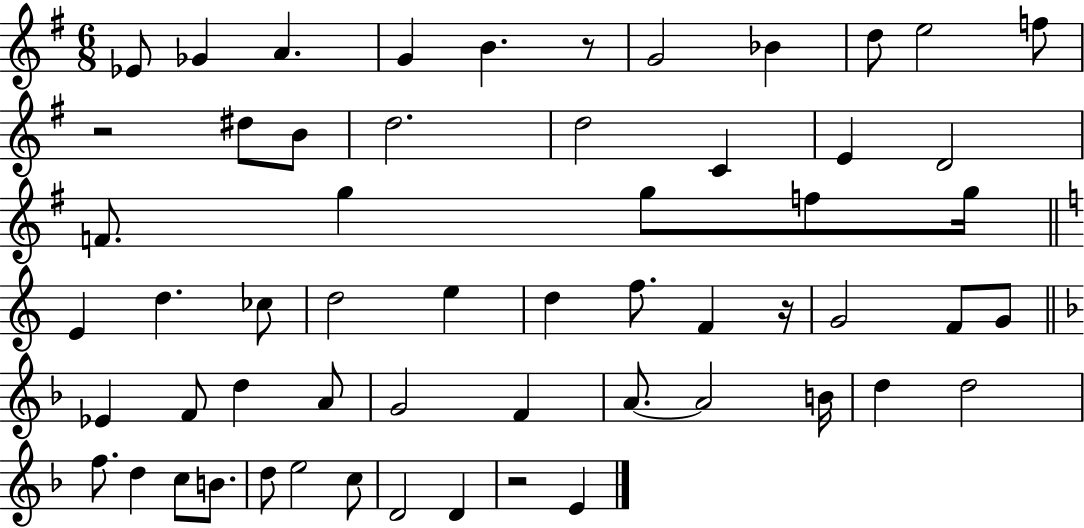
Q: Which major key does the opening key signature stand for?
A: G major